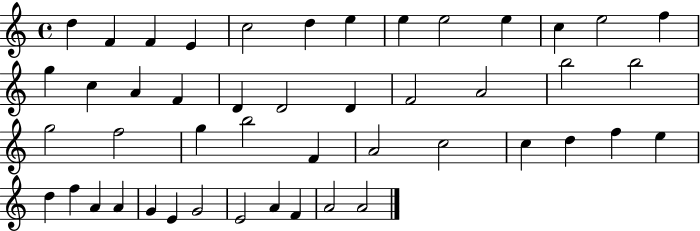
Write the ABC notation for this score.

X:1
T:
M:C
L:1/8
K:C
d2 F2 F2 E2 | c4 d2 e2 | e2 e4 e2 | c2 e4 f2 |
g2 c2 A2 F2 | D2 D4 D2 | F4 A4 | b4 b4 |
g4 f4 | g2 b4 F2 | A4 c4 | c2 d2 f2 e2 |
d2 f2 A2 A2 | G2 E2 G4 | E4 A2 F2 | A4 A4 |]